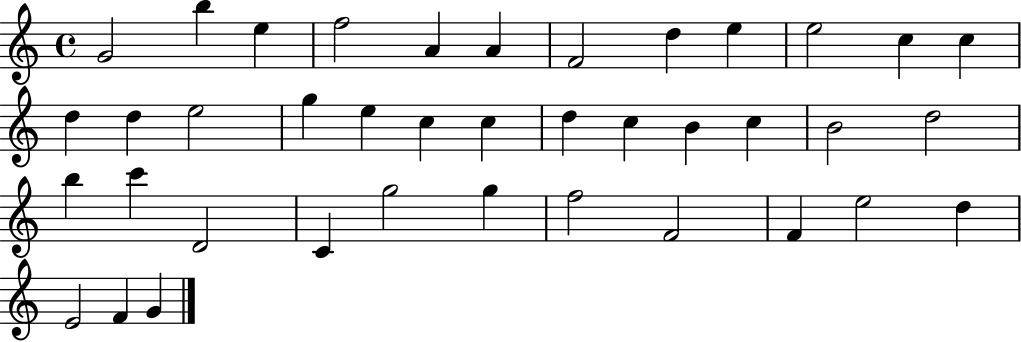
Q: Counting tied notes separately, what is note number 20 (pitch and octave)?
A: D5